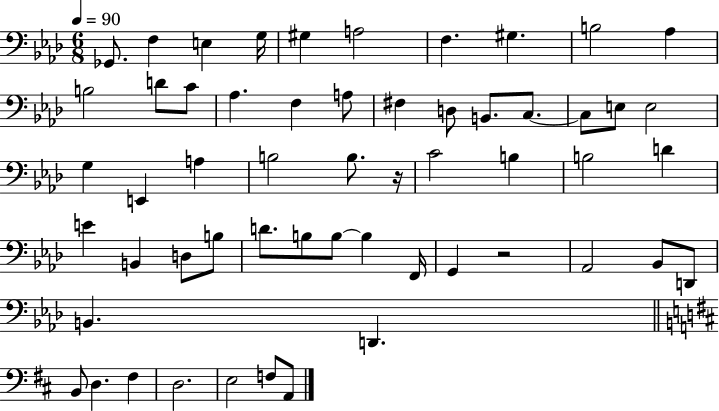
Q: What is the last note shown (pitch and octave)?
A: A2